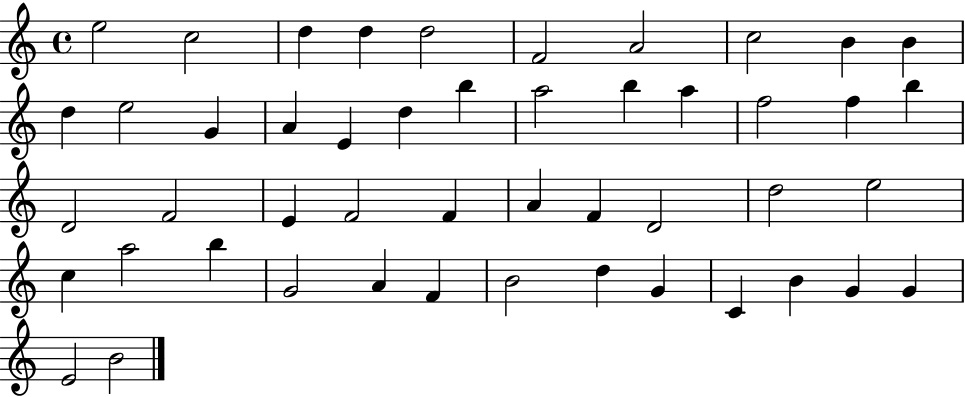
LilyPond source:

{
  \clef treble
  \time 4/4
  \defaultTimeSignature
  \key c \major
  e''2 c''2 | d''4 d''4 d''2 | f'2 a'2 | c''2 b'4 b'4 | \break d''4 e''2 g'4 | a'4 e'4 d''4 b''4 | a''2 b''4 a''4 | f''2 f''4 b''4 | \break d'2 f'2 | e'4 f'2 f'4 | a'4 f'4 d'2 | d''2 e''2 | \break c''4 a''2 b''4 | g'2 a'4 f'4 | b'2 d''4 g'4 | c'4 b'4 g'4 g'4 | \break e'2 b'2 | \bar "|."
}